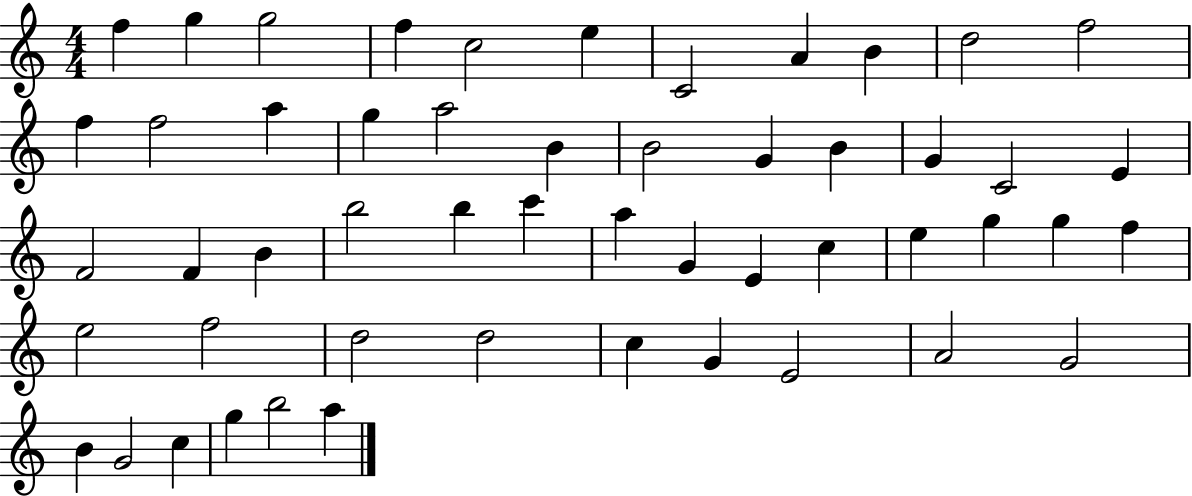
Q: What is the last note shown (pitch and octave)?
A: A5